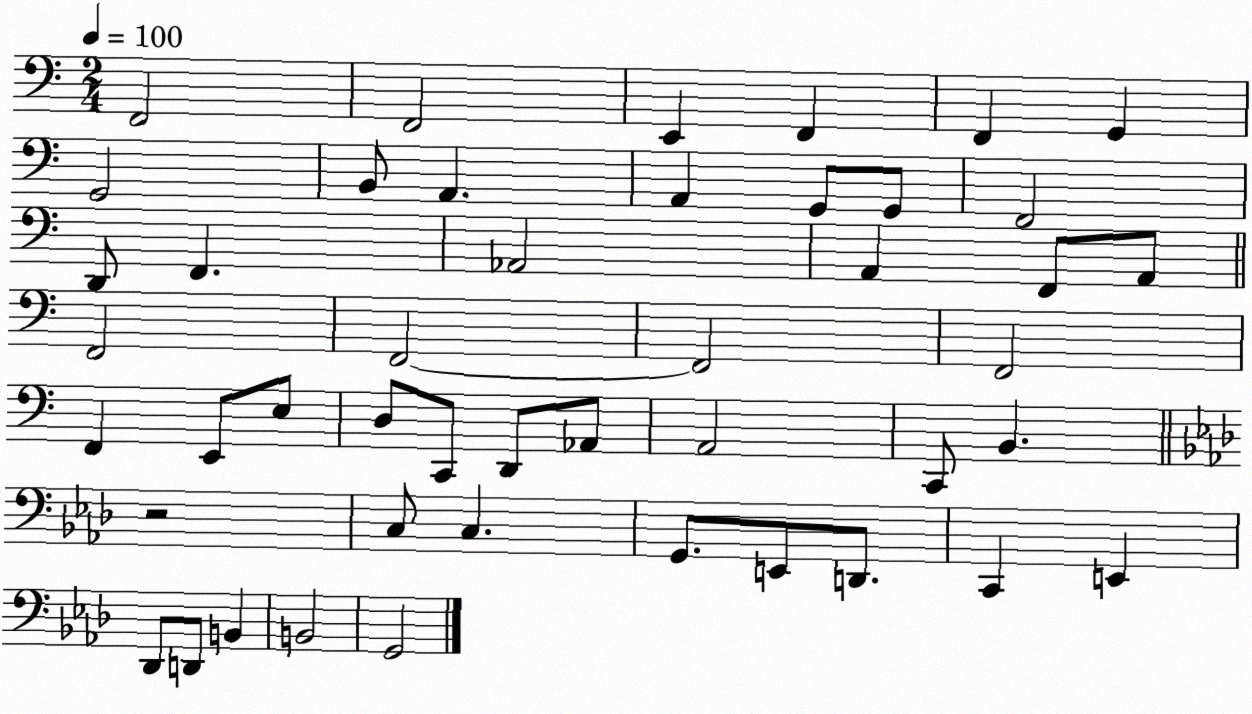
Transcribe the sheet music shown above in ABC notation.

X:1
T:
M:2/4
L:1/8
Q:1/4=100
K:C clef=bass
F,,4 | F,,4 | E,,2 F,,2 | F,,2 G,,2 |
G,,4 | B,, A,,3 | A,,2 G,, G,, | F,,4 |
D,, F,,3 | _A,,4 | A,,2 F,, A,, ||
K:Am clef=bass
F,,4 | F,,4- | F,,4 | F,,4 |
F,,2 E,, E, | D, C,, D,, _A,, | A,,4 | C,, B,,3 ||
K:Ab clef=bass
z4 | C, C,3 | G,,3/2 =E,, =D,,3/2 | C,,2 =E,,2 |
D,, =D,, =B,,2 | =B,,4 | G,,4 |]